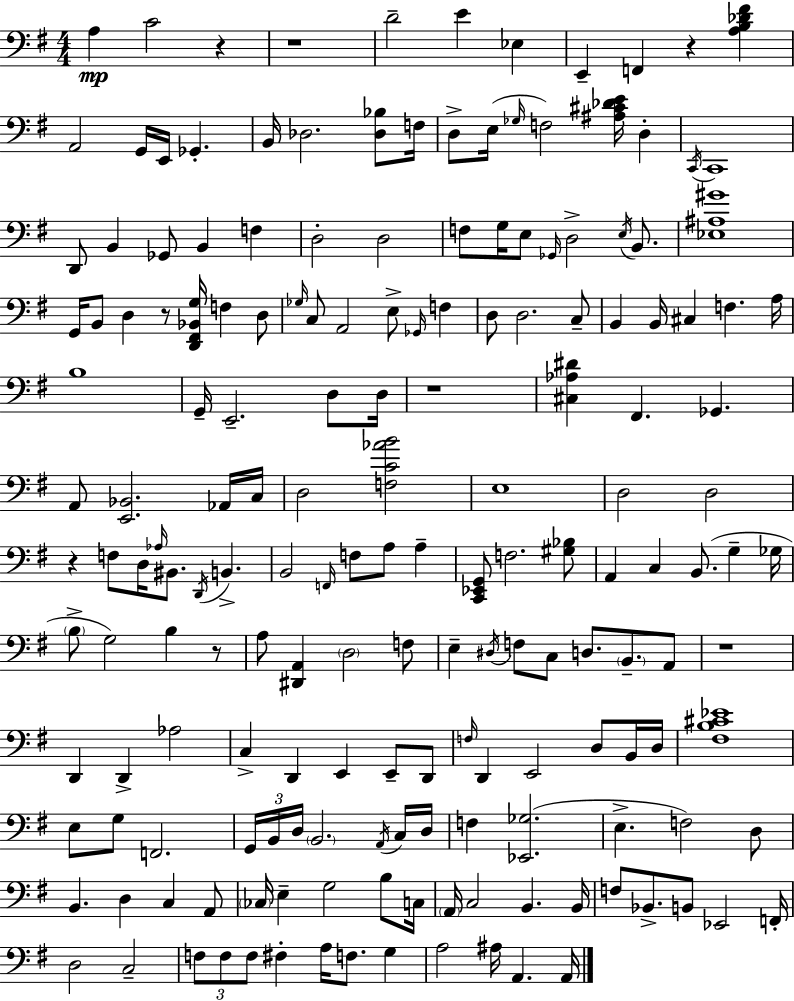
X:1
T:
M:4/4
L:1/8
K:Em clef=bass
!mp!A,2 C4 z2 | z8 | !tenuto!D4 E2 _E,2 | !tenuto!E,,2 =F,,2 z2 [A,B,_D^F]2 |
A,,4 G,,/2 E,,/2 ._G,,3 | B,,/2 _D,6 [_D,_B,] =F,/2 | !accent!D, (E,/2 {_G,/2} =F,4) [^A,^C_DE]/2 .=D,2 | {/C,,/2} C,,8 |
D,, B,,2 _G,, B,,2 =F,2 | .D,4 D,4 | =F, G,/2 E, {_G,,/2} !accent!D,4 {/E,/2} B,,3/2 | [_E,^A,^G]8 |
G,,/2 B,, D,2 z [D,,F,,_B,,G,]/2 =F,2 D, | {_G,/2} C, A,,4 !accent!E, {_G,,/2} =F,2 | D, D,6 !tenuto!C, | B,,2 B,,/2 ^C,2 =F,3 A,/2 |
B,8 | !tenuto!G,,/2 !tenuto!E,,6 D, D,/2 | z8 | [^C,_A,^D]2 F,,3 _G,,3 |
A,, [E,,_B,,]6 _A,,/2 C,/2 | D,4 [=F,C_AB]4 | E,8 | D,4 D,4 |
z2 =F, D,/2 {_A,/2} ^B,,3/2 {/D,,/2} !accent!=B,,3 | B,,4 {=F,,/2} =F, A, !tenuto!A,2 | [C,,_E,,G,,] =F,6 [^G,_B,] | A,,2 C,2 (B,,3/2 !tenuto!G,2 _G,/2 |
!accent!B, G,4) B,2 z | A, [^D,,A,,]2 =D,4 =F, | !tenuto!E,2 {/^D,/2} =F, C, =D,3/2 !tenuto!B,,3/2 A,, | z8 |
D,,2 !accent!D,,2 _A,4 | !accent!C,2 D,,2 E,,2 !tenuto!E,, D,, | {=F,/2} D,,2 E,,4 D, B,,/2 D,/2 | [F,B,^C_E]8 |
E, G, =F,,6 | (3G,,/2 B,,/2 D,/2 B,,6 {/A,,/2} C,/2 D,/2 | =F,2 ([_E,,_G,]6 | !accent!E,3 =F,4) D, |
B,,3 D,2 C,2 A,, | _C,/2 !tenuto!E,2 G,4 B, =C,/2 | A,,/2 C,4 B,,3 B,,/2 | =F, !accent!_B,,3/2 =B,, _E,,4 .=F,,/2 |
D,4 !tenuto!C,4 | (3=F, =F, =F, .^F,2 A,/2 =F,3/2 G,2 | A,4 ^A,/2 =A,,3 =A,,/2 |]